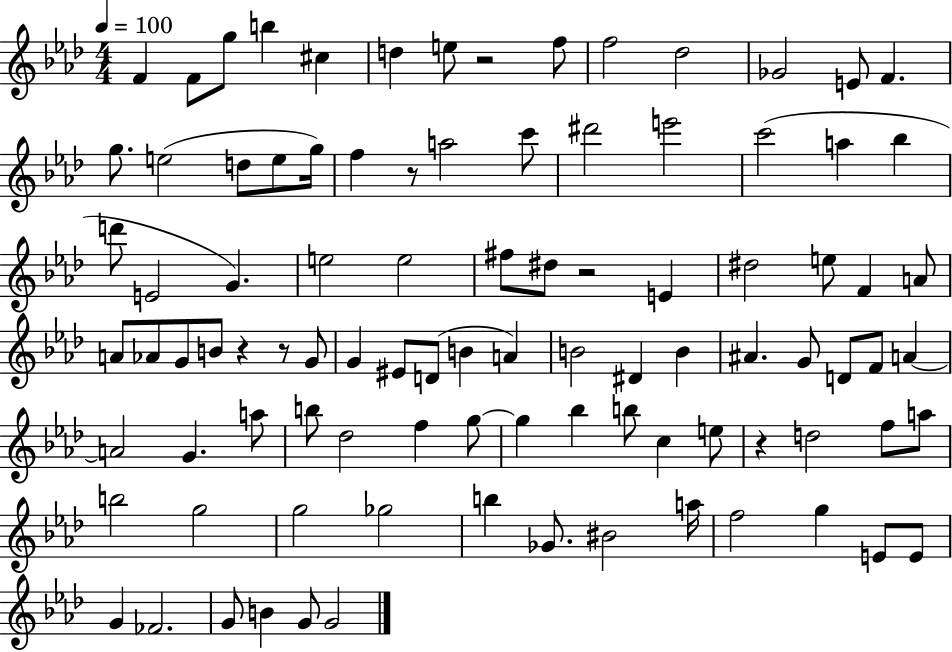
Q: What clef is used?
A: treble